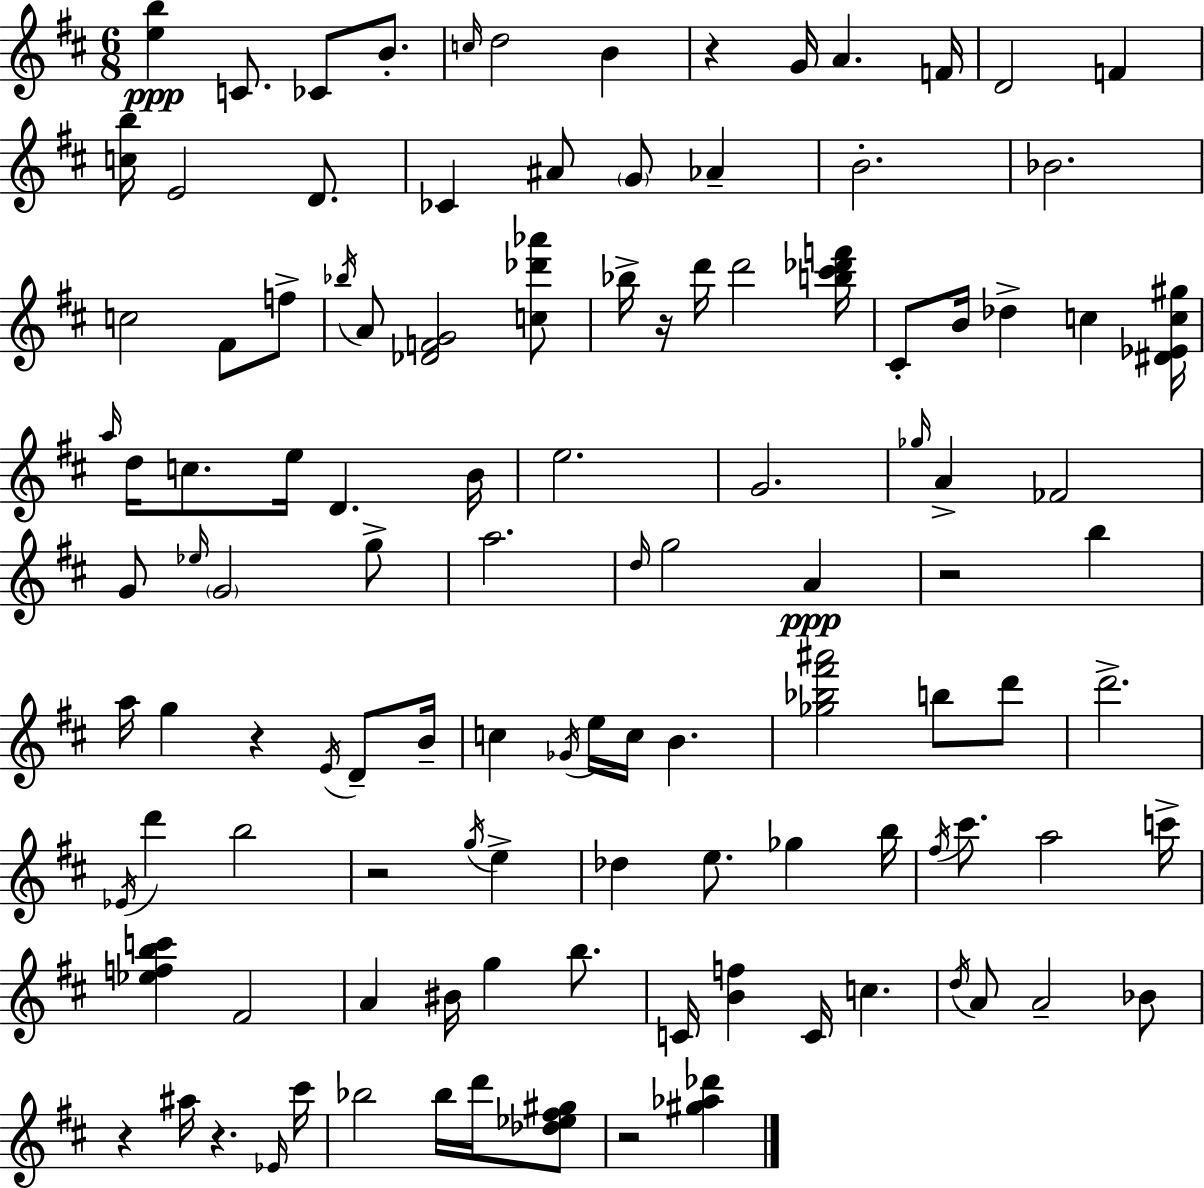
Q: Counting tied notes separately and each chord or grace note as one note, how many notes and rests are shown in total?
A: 114